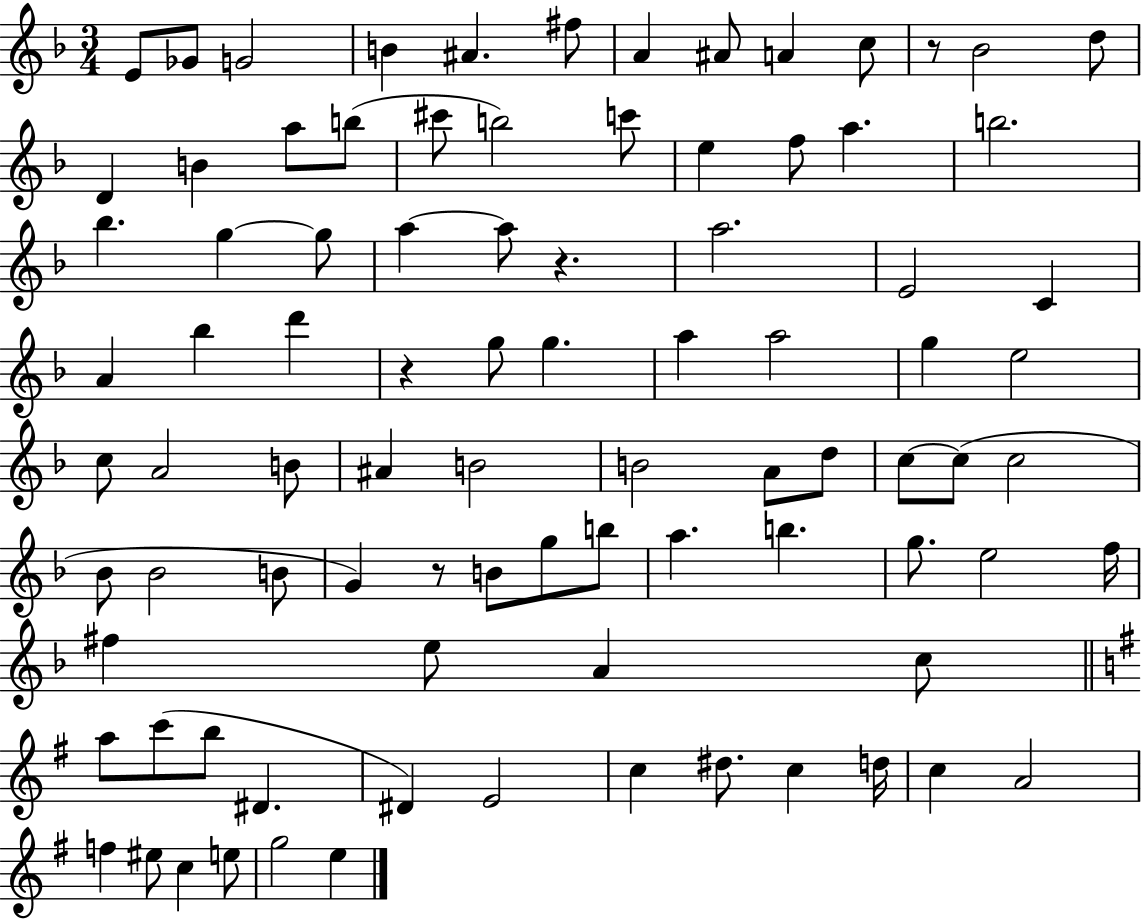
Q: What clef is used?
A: treble